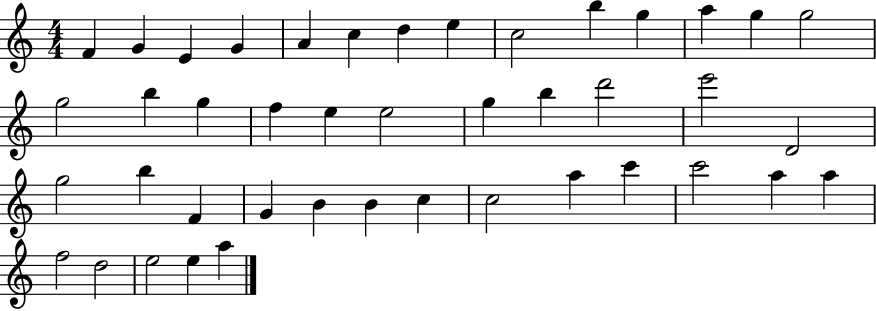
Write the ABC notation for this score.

X:1
T:
M:4/4
L:1/8
K:C
F2 G2 E2 G2 | A2 c2 d2 e2 | c4 b2 g2 | a2 g2 g4 |
g4 b2 g2 | f2 e2 e4 | g2 b2 d'4 | e'4 D4 |
g4 b2 F2 | G2 B2 B2 c2 | c4 a2 c'2 | c'4 a2 a2 |
f4 d4 | e4 e2 a2 |]